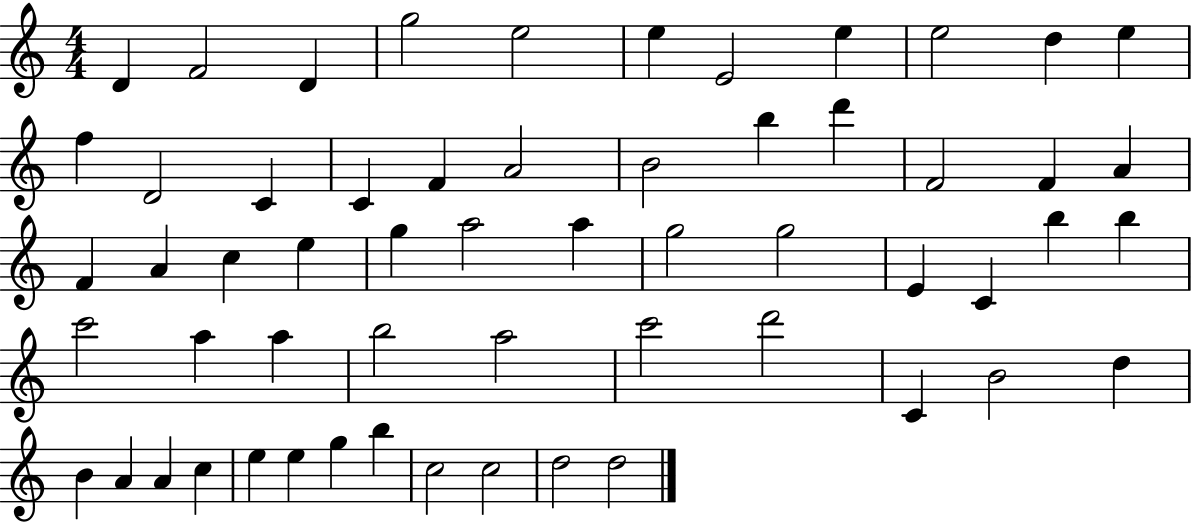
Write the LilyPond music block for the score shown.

{
  \clef treble
  \numericTimeSignature
  \time 4/4
  \key c \major
  d'4 f'2 d'4 | g''2 e''2 | e''4 e'2 e''4 | e''2 d''4 e''4 | \break f''4 d'2 c'4 | c'4 f'4 a'2 | b'2 b''4 d'''4 | f'2 f'4 a'4 | \break f'4 a'4 c''4 e''4 | g''4 a''2 a''4 | g''2 g''2 | e'4 c'4 b''4 b''4 | \break c'''2 a''4 a''4 | b''2 a''2 | c'''2 d'''2 | c'4 b'2 d''4 | \break b'4 a'4 a'4 c''4 | e''4 e''4 g''4 b''4 | c''2 c''2 | d''2 d''2 | \break \bar "|."
}